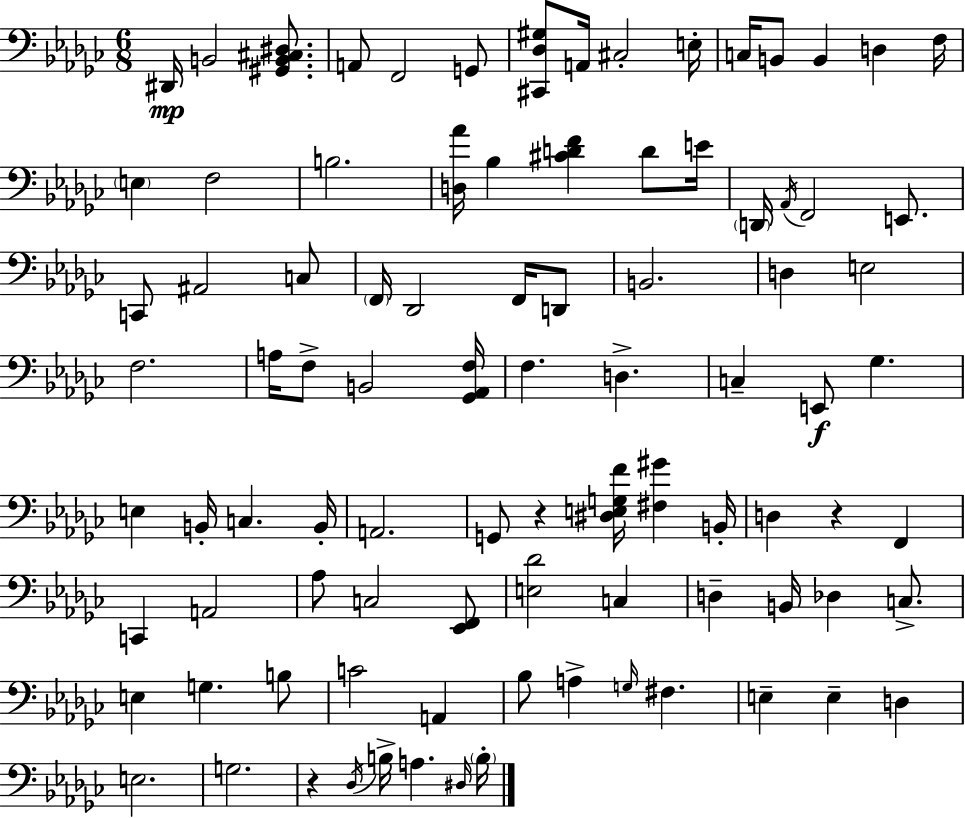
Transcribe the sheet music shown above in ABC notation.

X:1
T:
M:6/8
L:1/8
K:Ebm clef=bass
!mp!^D,,/2 =B,,4 [^G,,=B,,^C,^D,]3/2 | =A,, F,,4 =G,, | [^C,,D,^G,] =A,,/2 .^C,4 .=E,/2 | =C,/2 =B,, =B,,2 =D,2 F,/2 |
=E,2 F,4 | =B,6 | [=D,A]/2 B,2 [^C=DF]2 =D =E/2 | =D,,/2 {/A,,/2} F,,4 =E,,3/2 |
=C,, ^A,,4 =C, | F,,/2 D,,4 F,,/2 =D,, | =B,,6 | =D,2 =E,4 |
F,6 | =A,/2 !accent!F, =B,,4 [G,,_A,,F,]/2 | F,3 !accent!=D,3 | !tenuto!=C,2 !f!=E,, G,3 |
=E,2 .=B,,/2 =C,3 .=B,,/2 | =A,,6 | =G,, z2 [^D,=E,=G,F]/2 [^F,^G]2 .=B,,/2 | =D,2 z2 F,,2 |
=C,,2 =A,,4 | A, =C,4 [E,,F,,] | [=E,D]4 =C,2 | !tenuto!=D,2 =B,,/2 _D,2 !accent!=C,3/2 |
=E,2 =G,3 =B, | =C4 =A,,2 | B, !accent!=A,2 {=G,/2} ^F,3 | !tenuto!=E,2 !tenuto!=E,2 =D,2 |
=E,6 | =G,6 | z2 {/D,/2} !accent!=B,/2 =A,3 {^D,/2} .=B,/2 |]